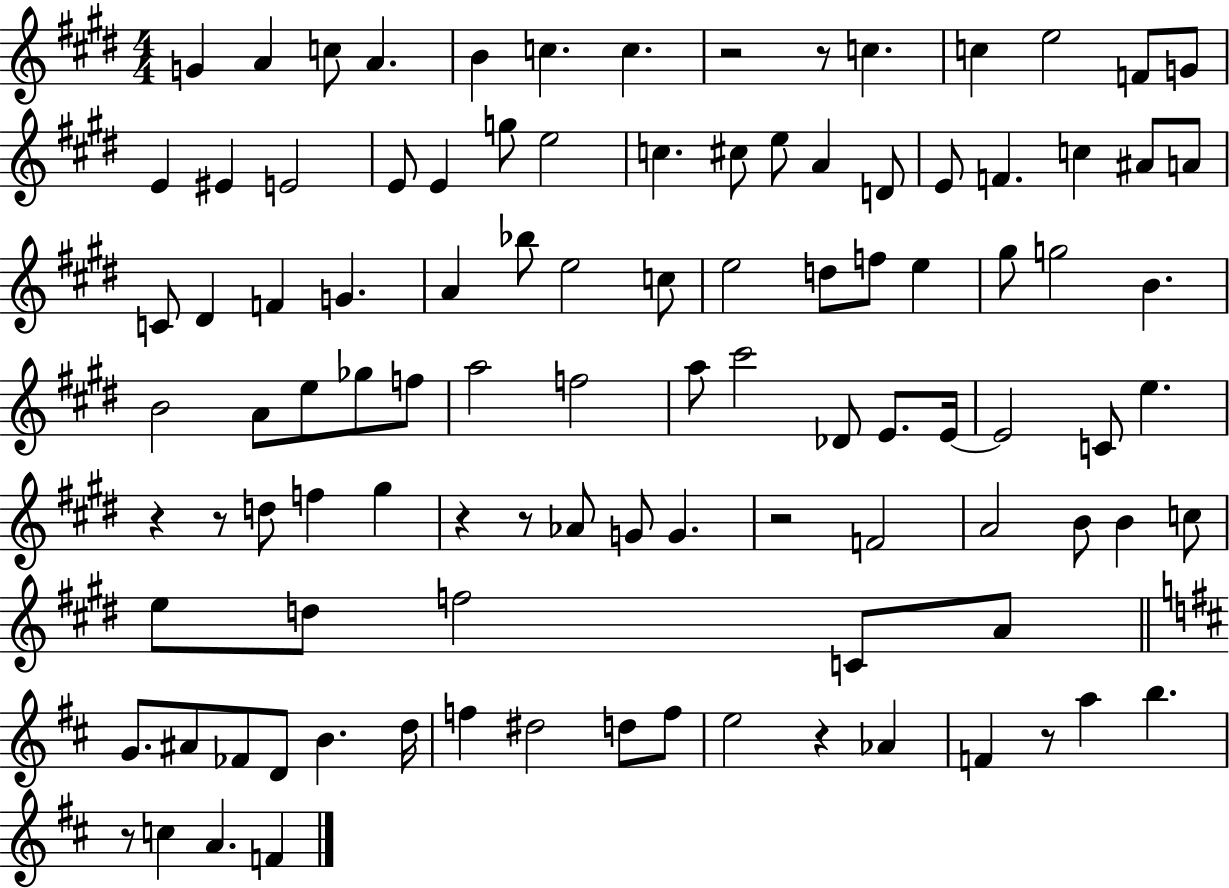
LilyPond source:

{
  \clef treble
  \numericTimeSignature
  \time 4/4
  \key e \major
  g'4 a'4 c''8 a'4. | b'4 c''4. c''4. | r2 r8 c''4. | c''4 e''2 f'8 g'8 | \break e'4 eis'4 e'2 | e'8 e'4 g''8 e''2 | c''4. cis''8 e''8 a'4 d'8 | e'8 f'4. c''4 ais'8 a'8 | \break c'8 dis'4 f'4 g'4. | a'4 bes''8 e''2 c''8 | e''2 d''8 f''8 e''4 | gis''8 g''2 b'4. | \break b'2 a'8 e''8 ges''8 f''8 | a''2 f''2 | a''8 cis'''2 des'8 e'8. e'16~ | e'2 c'8 e''4. | \break r4 r8 d''8 f''4 gis''4 | r4 r8 aes'8 g'8 g'4. | r2 f'2 | a'2 b'8 b'4 c''8 | \break e''8 d''8 f''2 c'8 a'8 | \bar "||" \break \key d \major g'8. ais'8 fes'8 d'8 b'4. d''16 | f''4 dis''2 d''8 f''8 | e''2 r4 aes'4 | f'4 r8 a''4 b''4. | \break r8 c''4 a'4. f'4 | \bar "|."
}